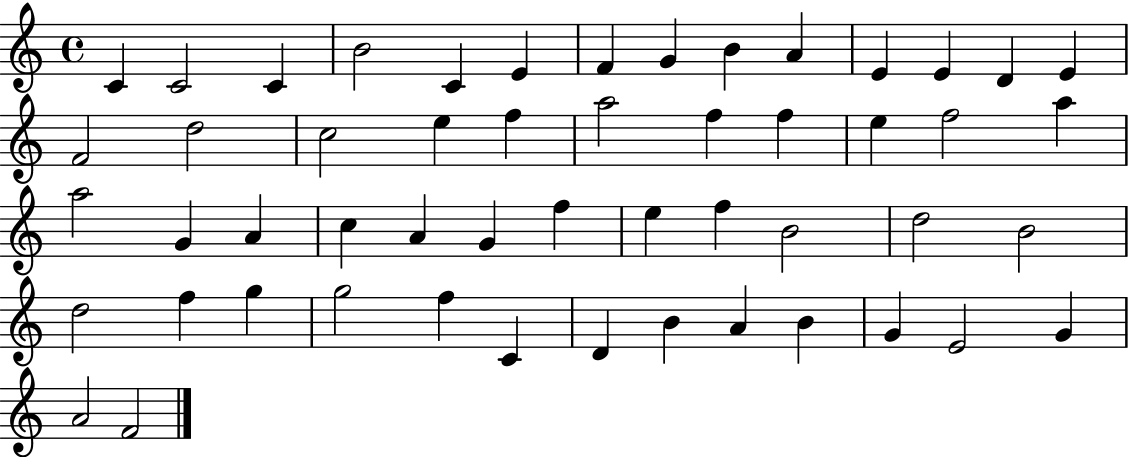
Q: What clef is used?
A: treble